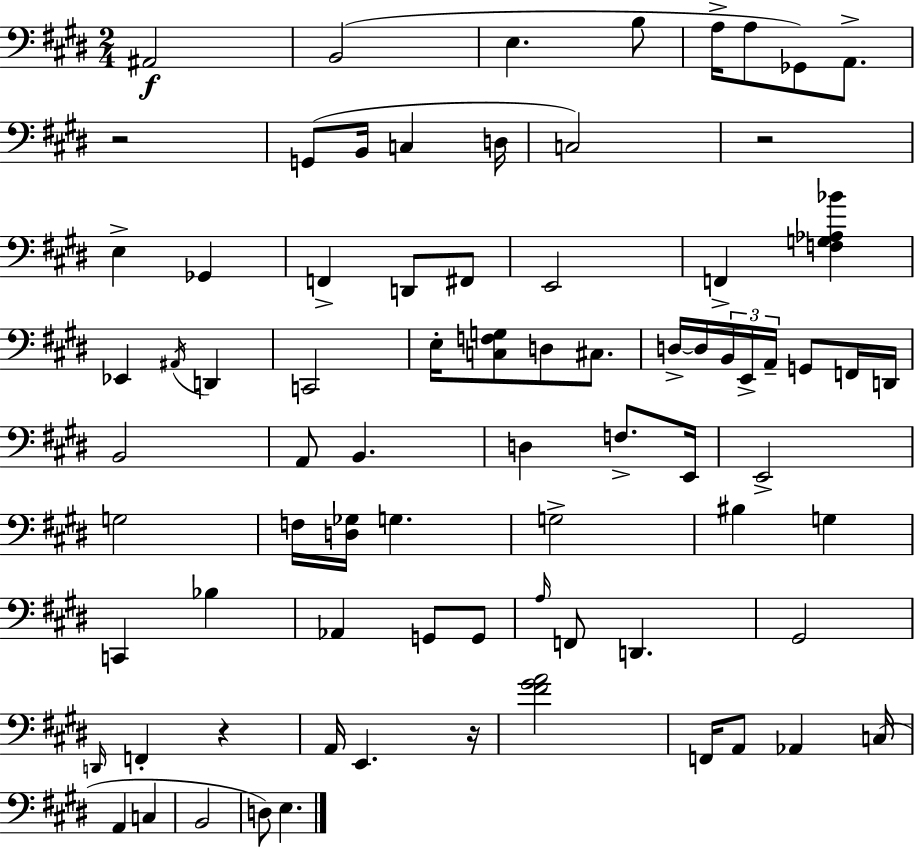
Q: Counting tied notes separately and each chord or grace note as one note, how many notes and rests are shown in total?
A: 78